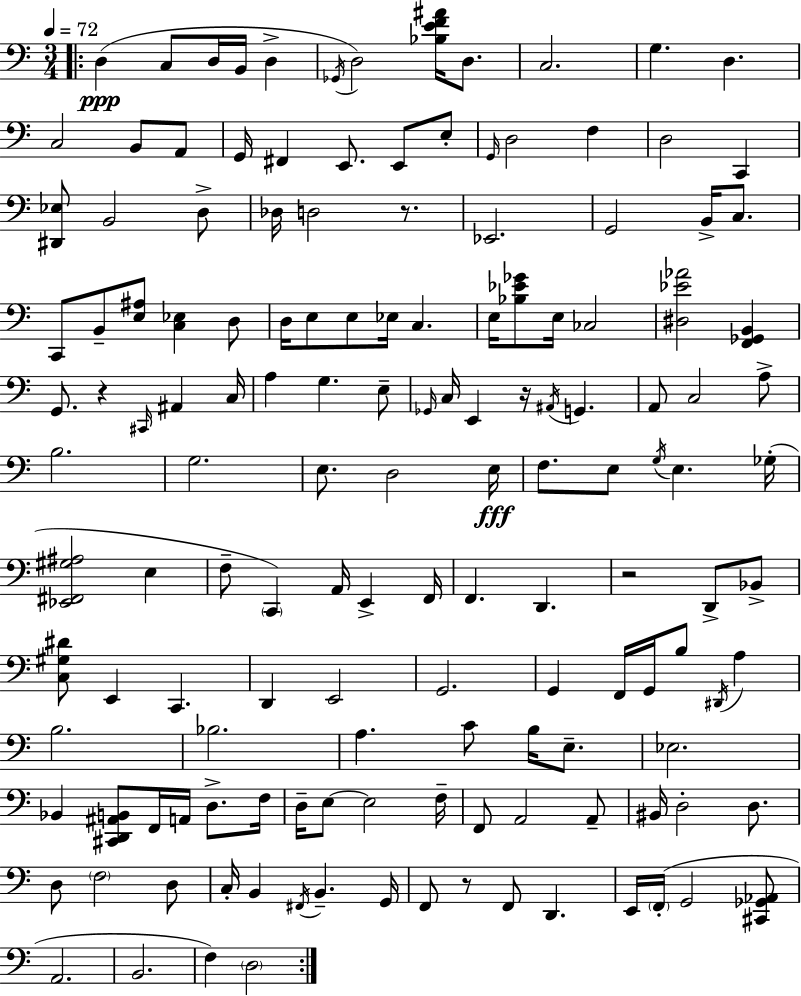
{
  \clef bass
  \numericTimeSignature
  \time 3/4
  \key a \minor
  \tempo 4 = 72
  \repeat volta 2 { \bar ".|:" d4(\ppp c8 d16 b,16 d4-> | \acciaccatura { ges,16 }) d2 <bes e' f' ais'>16 d8. | c2. | g4. d4. | \break c2 b,8 a,8 | g,16 fis,4 e,8. e,8 e8-. | \grace { g,16 } d2 f4 | d2 c,4 | \break <dis, ees>8 b,2 d8-> | des16 d2 r8. | ees,2. | g,2 b,16-> c8. | \break c,8 b,8-- <e ais>8 <c ees>4 d8 | d16 e8 e8 ees16 c4. | e16 <bes ees' ges'>8 e16 ces2 | <dis ees' aes'>2 <f, ges, b,>4 | \break g,8. r4 \grace { cis,16 } ais,4 c16 | a4 g4. e8-- | \grace { ges,16 } c16 e,4 r16 \acciaccatura { ais,16 } g,4. | a,8 c2 a8-> | \break b2. | g2. | e8. d2 e16\fff | f8. e8 \acciaccatura { g16 } e4. ges16-.( | \break <ees, fis, gis ais>2 e4 | f8-- \parenthesize c,4) a,16 e,4-> f,16 | f,4. d,4. | r2 d,8-> bes,8-> | \break <c gis dis'>8 e,4 c,4. | d,4 e,2 | g,2. | g,4 f,16 g,16 b8 \acciaccatura { dis,16 } a4 | \break b2. | bes2. | a4. c'8 b16 e8.-- | ees2. | \break bes,4 <cis, d, ais, b,>8 f,16 a,16 d8.-> f16 | d16-- e8~ e2 f16-- | f,8 a,2 a,8-- | bis,16 d2-. d8. | \break d8 \parenthesize f2 d8 | c16-. b,4 \acciaccatura { fis,16 } b,4.-- g,16 | f,8 r8 f,8 d,4. | e,16 \parenthesize f,16-.( g,2 <cis, ges, aes,>8 | \break a,2. | b,2. | f4) \parenthesize d2 | }
}